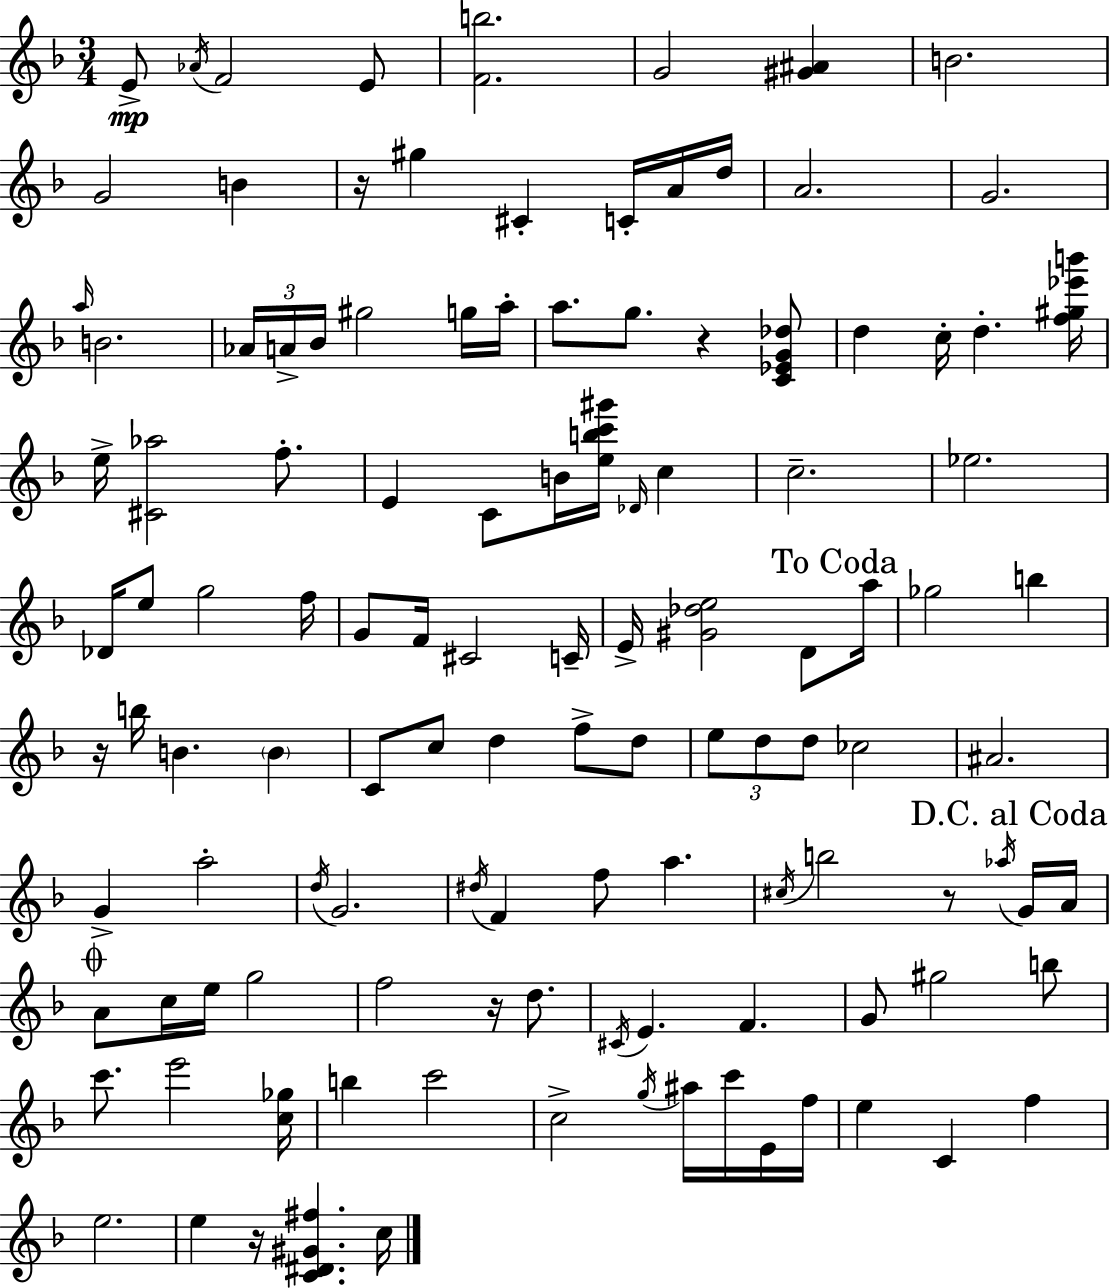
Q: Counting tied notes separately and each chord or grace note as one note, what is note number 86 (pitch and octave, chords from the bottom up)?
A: E5